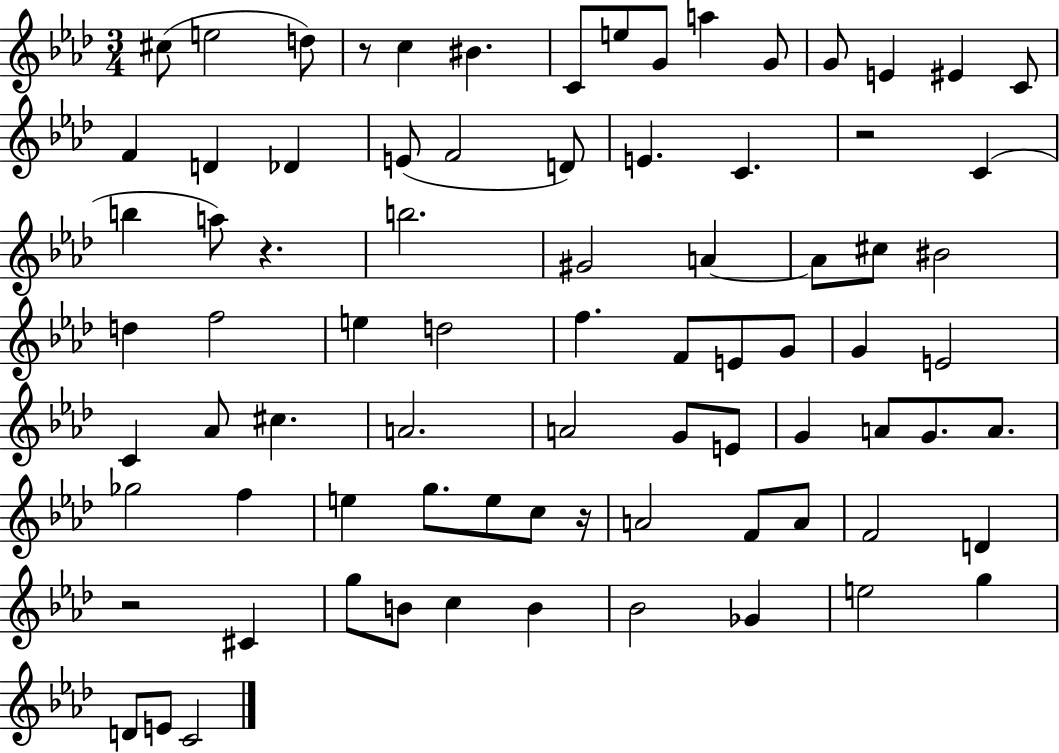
C#5/e E5/h D5/e R/e C5/q B#4/q. C4/e E5/e G4/e A5/q G4/e G4/e E4/q E#4/q C4/e F4/q D4/q Db4/q E4/e F4/h D4/e E4/q. C4/q. R/h C4/q B5/q A5/e R/q. B5/h. G#4/h A4/q A4/e C#5/e B#4/h D5/q F5/h E5/q D5/h F5/q. F4/e E4/e G4/e G4/q E4/h C4/q Ab4/e C#5/q. A4/h. A4/h G4/e E4/e G4/q A4/e G4/e. A4/e. Gb5/h F5/q E5/q G5/e. E5/e C5/e R/s A4/h F4/e A4/e F4/h D4/q R/h C#4/q G5/e B4/e C5/q B4/q Bb4/h Gb4/q E5/h G5/q D4/e E4/e C4/h